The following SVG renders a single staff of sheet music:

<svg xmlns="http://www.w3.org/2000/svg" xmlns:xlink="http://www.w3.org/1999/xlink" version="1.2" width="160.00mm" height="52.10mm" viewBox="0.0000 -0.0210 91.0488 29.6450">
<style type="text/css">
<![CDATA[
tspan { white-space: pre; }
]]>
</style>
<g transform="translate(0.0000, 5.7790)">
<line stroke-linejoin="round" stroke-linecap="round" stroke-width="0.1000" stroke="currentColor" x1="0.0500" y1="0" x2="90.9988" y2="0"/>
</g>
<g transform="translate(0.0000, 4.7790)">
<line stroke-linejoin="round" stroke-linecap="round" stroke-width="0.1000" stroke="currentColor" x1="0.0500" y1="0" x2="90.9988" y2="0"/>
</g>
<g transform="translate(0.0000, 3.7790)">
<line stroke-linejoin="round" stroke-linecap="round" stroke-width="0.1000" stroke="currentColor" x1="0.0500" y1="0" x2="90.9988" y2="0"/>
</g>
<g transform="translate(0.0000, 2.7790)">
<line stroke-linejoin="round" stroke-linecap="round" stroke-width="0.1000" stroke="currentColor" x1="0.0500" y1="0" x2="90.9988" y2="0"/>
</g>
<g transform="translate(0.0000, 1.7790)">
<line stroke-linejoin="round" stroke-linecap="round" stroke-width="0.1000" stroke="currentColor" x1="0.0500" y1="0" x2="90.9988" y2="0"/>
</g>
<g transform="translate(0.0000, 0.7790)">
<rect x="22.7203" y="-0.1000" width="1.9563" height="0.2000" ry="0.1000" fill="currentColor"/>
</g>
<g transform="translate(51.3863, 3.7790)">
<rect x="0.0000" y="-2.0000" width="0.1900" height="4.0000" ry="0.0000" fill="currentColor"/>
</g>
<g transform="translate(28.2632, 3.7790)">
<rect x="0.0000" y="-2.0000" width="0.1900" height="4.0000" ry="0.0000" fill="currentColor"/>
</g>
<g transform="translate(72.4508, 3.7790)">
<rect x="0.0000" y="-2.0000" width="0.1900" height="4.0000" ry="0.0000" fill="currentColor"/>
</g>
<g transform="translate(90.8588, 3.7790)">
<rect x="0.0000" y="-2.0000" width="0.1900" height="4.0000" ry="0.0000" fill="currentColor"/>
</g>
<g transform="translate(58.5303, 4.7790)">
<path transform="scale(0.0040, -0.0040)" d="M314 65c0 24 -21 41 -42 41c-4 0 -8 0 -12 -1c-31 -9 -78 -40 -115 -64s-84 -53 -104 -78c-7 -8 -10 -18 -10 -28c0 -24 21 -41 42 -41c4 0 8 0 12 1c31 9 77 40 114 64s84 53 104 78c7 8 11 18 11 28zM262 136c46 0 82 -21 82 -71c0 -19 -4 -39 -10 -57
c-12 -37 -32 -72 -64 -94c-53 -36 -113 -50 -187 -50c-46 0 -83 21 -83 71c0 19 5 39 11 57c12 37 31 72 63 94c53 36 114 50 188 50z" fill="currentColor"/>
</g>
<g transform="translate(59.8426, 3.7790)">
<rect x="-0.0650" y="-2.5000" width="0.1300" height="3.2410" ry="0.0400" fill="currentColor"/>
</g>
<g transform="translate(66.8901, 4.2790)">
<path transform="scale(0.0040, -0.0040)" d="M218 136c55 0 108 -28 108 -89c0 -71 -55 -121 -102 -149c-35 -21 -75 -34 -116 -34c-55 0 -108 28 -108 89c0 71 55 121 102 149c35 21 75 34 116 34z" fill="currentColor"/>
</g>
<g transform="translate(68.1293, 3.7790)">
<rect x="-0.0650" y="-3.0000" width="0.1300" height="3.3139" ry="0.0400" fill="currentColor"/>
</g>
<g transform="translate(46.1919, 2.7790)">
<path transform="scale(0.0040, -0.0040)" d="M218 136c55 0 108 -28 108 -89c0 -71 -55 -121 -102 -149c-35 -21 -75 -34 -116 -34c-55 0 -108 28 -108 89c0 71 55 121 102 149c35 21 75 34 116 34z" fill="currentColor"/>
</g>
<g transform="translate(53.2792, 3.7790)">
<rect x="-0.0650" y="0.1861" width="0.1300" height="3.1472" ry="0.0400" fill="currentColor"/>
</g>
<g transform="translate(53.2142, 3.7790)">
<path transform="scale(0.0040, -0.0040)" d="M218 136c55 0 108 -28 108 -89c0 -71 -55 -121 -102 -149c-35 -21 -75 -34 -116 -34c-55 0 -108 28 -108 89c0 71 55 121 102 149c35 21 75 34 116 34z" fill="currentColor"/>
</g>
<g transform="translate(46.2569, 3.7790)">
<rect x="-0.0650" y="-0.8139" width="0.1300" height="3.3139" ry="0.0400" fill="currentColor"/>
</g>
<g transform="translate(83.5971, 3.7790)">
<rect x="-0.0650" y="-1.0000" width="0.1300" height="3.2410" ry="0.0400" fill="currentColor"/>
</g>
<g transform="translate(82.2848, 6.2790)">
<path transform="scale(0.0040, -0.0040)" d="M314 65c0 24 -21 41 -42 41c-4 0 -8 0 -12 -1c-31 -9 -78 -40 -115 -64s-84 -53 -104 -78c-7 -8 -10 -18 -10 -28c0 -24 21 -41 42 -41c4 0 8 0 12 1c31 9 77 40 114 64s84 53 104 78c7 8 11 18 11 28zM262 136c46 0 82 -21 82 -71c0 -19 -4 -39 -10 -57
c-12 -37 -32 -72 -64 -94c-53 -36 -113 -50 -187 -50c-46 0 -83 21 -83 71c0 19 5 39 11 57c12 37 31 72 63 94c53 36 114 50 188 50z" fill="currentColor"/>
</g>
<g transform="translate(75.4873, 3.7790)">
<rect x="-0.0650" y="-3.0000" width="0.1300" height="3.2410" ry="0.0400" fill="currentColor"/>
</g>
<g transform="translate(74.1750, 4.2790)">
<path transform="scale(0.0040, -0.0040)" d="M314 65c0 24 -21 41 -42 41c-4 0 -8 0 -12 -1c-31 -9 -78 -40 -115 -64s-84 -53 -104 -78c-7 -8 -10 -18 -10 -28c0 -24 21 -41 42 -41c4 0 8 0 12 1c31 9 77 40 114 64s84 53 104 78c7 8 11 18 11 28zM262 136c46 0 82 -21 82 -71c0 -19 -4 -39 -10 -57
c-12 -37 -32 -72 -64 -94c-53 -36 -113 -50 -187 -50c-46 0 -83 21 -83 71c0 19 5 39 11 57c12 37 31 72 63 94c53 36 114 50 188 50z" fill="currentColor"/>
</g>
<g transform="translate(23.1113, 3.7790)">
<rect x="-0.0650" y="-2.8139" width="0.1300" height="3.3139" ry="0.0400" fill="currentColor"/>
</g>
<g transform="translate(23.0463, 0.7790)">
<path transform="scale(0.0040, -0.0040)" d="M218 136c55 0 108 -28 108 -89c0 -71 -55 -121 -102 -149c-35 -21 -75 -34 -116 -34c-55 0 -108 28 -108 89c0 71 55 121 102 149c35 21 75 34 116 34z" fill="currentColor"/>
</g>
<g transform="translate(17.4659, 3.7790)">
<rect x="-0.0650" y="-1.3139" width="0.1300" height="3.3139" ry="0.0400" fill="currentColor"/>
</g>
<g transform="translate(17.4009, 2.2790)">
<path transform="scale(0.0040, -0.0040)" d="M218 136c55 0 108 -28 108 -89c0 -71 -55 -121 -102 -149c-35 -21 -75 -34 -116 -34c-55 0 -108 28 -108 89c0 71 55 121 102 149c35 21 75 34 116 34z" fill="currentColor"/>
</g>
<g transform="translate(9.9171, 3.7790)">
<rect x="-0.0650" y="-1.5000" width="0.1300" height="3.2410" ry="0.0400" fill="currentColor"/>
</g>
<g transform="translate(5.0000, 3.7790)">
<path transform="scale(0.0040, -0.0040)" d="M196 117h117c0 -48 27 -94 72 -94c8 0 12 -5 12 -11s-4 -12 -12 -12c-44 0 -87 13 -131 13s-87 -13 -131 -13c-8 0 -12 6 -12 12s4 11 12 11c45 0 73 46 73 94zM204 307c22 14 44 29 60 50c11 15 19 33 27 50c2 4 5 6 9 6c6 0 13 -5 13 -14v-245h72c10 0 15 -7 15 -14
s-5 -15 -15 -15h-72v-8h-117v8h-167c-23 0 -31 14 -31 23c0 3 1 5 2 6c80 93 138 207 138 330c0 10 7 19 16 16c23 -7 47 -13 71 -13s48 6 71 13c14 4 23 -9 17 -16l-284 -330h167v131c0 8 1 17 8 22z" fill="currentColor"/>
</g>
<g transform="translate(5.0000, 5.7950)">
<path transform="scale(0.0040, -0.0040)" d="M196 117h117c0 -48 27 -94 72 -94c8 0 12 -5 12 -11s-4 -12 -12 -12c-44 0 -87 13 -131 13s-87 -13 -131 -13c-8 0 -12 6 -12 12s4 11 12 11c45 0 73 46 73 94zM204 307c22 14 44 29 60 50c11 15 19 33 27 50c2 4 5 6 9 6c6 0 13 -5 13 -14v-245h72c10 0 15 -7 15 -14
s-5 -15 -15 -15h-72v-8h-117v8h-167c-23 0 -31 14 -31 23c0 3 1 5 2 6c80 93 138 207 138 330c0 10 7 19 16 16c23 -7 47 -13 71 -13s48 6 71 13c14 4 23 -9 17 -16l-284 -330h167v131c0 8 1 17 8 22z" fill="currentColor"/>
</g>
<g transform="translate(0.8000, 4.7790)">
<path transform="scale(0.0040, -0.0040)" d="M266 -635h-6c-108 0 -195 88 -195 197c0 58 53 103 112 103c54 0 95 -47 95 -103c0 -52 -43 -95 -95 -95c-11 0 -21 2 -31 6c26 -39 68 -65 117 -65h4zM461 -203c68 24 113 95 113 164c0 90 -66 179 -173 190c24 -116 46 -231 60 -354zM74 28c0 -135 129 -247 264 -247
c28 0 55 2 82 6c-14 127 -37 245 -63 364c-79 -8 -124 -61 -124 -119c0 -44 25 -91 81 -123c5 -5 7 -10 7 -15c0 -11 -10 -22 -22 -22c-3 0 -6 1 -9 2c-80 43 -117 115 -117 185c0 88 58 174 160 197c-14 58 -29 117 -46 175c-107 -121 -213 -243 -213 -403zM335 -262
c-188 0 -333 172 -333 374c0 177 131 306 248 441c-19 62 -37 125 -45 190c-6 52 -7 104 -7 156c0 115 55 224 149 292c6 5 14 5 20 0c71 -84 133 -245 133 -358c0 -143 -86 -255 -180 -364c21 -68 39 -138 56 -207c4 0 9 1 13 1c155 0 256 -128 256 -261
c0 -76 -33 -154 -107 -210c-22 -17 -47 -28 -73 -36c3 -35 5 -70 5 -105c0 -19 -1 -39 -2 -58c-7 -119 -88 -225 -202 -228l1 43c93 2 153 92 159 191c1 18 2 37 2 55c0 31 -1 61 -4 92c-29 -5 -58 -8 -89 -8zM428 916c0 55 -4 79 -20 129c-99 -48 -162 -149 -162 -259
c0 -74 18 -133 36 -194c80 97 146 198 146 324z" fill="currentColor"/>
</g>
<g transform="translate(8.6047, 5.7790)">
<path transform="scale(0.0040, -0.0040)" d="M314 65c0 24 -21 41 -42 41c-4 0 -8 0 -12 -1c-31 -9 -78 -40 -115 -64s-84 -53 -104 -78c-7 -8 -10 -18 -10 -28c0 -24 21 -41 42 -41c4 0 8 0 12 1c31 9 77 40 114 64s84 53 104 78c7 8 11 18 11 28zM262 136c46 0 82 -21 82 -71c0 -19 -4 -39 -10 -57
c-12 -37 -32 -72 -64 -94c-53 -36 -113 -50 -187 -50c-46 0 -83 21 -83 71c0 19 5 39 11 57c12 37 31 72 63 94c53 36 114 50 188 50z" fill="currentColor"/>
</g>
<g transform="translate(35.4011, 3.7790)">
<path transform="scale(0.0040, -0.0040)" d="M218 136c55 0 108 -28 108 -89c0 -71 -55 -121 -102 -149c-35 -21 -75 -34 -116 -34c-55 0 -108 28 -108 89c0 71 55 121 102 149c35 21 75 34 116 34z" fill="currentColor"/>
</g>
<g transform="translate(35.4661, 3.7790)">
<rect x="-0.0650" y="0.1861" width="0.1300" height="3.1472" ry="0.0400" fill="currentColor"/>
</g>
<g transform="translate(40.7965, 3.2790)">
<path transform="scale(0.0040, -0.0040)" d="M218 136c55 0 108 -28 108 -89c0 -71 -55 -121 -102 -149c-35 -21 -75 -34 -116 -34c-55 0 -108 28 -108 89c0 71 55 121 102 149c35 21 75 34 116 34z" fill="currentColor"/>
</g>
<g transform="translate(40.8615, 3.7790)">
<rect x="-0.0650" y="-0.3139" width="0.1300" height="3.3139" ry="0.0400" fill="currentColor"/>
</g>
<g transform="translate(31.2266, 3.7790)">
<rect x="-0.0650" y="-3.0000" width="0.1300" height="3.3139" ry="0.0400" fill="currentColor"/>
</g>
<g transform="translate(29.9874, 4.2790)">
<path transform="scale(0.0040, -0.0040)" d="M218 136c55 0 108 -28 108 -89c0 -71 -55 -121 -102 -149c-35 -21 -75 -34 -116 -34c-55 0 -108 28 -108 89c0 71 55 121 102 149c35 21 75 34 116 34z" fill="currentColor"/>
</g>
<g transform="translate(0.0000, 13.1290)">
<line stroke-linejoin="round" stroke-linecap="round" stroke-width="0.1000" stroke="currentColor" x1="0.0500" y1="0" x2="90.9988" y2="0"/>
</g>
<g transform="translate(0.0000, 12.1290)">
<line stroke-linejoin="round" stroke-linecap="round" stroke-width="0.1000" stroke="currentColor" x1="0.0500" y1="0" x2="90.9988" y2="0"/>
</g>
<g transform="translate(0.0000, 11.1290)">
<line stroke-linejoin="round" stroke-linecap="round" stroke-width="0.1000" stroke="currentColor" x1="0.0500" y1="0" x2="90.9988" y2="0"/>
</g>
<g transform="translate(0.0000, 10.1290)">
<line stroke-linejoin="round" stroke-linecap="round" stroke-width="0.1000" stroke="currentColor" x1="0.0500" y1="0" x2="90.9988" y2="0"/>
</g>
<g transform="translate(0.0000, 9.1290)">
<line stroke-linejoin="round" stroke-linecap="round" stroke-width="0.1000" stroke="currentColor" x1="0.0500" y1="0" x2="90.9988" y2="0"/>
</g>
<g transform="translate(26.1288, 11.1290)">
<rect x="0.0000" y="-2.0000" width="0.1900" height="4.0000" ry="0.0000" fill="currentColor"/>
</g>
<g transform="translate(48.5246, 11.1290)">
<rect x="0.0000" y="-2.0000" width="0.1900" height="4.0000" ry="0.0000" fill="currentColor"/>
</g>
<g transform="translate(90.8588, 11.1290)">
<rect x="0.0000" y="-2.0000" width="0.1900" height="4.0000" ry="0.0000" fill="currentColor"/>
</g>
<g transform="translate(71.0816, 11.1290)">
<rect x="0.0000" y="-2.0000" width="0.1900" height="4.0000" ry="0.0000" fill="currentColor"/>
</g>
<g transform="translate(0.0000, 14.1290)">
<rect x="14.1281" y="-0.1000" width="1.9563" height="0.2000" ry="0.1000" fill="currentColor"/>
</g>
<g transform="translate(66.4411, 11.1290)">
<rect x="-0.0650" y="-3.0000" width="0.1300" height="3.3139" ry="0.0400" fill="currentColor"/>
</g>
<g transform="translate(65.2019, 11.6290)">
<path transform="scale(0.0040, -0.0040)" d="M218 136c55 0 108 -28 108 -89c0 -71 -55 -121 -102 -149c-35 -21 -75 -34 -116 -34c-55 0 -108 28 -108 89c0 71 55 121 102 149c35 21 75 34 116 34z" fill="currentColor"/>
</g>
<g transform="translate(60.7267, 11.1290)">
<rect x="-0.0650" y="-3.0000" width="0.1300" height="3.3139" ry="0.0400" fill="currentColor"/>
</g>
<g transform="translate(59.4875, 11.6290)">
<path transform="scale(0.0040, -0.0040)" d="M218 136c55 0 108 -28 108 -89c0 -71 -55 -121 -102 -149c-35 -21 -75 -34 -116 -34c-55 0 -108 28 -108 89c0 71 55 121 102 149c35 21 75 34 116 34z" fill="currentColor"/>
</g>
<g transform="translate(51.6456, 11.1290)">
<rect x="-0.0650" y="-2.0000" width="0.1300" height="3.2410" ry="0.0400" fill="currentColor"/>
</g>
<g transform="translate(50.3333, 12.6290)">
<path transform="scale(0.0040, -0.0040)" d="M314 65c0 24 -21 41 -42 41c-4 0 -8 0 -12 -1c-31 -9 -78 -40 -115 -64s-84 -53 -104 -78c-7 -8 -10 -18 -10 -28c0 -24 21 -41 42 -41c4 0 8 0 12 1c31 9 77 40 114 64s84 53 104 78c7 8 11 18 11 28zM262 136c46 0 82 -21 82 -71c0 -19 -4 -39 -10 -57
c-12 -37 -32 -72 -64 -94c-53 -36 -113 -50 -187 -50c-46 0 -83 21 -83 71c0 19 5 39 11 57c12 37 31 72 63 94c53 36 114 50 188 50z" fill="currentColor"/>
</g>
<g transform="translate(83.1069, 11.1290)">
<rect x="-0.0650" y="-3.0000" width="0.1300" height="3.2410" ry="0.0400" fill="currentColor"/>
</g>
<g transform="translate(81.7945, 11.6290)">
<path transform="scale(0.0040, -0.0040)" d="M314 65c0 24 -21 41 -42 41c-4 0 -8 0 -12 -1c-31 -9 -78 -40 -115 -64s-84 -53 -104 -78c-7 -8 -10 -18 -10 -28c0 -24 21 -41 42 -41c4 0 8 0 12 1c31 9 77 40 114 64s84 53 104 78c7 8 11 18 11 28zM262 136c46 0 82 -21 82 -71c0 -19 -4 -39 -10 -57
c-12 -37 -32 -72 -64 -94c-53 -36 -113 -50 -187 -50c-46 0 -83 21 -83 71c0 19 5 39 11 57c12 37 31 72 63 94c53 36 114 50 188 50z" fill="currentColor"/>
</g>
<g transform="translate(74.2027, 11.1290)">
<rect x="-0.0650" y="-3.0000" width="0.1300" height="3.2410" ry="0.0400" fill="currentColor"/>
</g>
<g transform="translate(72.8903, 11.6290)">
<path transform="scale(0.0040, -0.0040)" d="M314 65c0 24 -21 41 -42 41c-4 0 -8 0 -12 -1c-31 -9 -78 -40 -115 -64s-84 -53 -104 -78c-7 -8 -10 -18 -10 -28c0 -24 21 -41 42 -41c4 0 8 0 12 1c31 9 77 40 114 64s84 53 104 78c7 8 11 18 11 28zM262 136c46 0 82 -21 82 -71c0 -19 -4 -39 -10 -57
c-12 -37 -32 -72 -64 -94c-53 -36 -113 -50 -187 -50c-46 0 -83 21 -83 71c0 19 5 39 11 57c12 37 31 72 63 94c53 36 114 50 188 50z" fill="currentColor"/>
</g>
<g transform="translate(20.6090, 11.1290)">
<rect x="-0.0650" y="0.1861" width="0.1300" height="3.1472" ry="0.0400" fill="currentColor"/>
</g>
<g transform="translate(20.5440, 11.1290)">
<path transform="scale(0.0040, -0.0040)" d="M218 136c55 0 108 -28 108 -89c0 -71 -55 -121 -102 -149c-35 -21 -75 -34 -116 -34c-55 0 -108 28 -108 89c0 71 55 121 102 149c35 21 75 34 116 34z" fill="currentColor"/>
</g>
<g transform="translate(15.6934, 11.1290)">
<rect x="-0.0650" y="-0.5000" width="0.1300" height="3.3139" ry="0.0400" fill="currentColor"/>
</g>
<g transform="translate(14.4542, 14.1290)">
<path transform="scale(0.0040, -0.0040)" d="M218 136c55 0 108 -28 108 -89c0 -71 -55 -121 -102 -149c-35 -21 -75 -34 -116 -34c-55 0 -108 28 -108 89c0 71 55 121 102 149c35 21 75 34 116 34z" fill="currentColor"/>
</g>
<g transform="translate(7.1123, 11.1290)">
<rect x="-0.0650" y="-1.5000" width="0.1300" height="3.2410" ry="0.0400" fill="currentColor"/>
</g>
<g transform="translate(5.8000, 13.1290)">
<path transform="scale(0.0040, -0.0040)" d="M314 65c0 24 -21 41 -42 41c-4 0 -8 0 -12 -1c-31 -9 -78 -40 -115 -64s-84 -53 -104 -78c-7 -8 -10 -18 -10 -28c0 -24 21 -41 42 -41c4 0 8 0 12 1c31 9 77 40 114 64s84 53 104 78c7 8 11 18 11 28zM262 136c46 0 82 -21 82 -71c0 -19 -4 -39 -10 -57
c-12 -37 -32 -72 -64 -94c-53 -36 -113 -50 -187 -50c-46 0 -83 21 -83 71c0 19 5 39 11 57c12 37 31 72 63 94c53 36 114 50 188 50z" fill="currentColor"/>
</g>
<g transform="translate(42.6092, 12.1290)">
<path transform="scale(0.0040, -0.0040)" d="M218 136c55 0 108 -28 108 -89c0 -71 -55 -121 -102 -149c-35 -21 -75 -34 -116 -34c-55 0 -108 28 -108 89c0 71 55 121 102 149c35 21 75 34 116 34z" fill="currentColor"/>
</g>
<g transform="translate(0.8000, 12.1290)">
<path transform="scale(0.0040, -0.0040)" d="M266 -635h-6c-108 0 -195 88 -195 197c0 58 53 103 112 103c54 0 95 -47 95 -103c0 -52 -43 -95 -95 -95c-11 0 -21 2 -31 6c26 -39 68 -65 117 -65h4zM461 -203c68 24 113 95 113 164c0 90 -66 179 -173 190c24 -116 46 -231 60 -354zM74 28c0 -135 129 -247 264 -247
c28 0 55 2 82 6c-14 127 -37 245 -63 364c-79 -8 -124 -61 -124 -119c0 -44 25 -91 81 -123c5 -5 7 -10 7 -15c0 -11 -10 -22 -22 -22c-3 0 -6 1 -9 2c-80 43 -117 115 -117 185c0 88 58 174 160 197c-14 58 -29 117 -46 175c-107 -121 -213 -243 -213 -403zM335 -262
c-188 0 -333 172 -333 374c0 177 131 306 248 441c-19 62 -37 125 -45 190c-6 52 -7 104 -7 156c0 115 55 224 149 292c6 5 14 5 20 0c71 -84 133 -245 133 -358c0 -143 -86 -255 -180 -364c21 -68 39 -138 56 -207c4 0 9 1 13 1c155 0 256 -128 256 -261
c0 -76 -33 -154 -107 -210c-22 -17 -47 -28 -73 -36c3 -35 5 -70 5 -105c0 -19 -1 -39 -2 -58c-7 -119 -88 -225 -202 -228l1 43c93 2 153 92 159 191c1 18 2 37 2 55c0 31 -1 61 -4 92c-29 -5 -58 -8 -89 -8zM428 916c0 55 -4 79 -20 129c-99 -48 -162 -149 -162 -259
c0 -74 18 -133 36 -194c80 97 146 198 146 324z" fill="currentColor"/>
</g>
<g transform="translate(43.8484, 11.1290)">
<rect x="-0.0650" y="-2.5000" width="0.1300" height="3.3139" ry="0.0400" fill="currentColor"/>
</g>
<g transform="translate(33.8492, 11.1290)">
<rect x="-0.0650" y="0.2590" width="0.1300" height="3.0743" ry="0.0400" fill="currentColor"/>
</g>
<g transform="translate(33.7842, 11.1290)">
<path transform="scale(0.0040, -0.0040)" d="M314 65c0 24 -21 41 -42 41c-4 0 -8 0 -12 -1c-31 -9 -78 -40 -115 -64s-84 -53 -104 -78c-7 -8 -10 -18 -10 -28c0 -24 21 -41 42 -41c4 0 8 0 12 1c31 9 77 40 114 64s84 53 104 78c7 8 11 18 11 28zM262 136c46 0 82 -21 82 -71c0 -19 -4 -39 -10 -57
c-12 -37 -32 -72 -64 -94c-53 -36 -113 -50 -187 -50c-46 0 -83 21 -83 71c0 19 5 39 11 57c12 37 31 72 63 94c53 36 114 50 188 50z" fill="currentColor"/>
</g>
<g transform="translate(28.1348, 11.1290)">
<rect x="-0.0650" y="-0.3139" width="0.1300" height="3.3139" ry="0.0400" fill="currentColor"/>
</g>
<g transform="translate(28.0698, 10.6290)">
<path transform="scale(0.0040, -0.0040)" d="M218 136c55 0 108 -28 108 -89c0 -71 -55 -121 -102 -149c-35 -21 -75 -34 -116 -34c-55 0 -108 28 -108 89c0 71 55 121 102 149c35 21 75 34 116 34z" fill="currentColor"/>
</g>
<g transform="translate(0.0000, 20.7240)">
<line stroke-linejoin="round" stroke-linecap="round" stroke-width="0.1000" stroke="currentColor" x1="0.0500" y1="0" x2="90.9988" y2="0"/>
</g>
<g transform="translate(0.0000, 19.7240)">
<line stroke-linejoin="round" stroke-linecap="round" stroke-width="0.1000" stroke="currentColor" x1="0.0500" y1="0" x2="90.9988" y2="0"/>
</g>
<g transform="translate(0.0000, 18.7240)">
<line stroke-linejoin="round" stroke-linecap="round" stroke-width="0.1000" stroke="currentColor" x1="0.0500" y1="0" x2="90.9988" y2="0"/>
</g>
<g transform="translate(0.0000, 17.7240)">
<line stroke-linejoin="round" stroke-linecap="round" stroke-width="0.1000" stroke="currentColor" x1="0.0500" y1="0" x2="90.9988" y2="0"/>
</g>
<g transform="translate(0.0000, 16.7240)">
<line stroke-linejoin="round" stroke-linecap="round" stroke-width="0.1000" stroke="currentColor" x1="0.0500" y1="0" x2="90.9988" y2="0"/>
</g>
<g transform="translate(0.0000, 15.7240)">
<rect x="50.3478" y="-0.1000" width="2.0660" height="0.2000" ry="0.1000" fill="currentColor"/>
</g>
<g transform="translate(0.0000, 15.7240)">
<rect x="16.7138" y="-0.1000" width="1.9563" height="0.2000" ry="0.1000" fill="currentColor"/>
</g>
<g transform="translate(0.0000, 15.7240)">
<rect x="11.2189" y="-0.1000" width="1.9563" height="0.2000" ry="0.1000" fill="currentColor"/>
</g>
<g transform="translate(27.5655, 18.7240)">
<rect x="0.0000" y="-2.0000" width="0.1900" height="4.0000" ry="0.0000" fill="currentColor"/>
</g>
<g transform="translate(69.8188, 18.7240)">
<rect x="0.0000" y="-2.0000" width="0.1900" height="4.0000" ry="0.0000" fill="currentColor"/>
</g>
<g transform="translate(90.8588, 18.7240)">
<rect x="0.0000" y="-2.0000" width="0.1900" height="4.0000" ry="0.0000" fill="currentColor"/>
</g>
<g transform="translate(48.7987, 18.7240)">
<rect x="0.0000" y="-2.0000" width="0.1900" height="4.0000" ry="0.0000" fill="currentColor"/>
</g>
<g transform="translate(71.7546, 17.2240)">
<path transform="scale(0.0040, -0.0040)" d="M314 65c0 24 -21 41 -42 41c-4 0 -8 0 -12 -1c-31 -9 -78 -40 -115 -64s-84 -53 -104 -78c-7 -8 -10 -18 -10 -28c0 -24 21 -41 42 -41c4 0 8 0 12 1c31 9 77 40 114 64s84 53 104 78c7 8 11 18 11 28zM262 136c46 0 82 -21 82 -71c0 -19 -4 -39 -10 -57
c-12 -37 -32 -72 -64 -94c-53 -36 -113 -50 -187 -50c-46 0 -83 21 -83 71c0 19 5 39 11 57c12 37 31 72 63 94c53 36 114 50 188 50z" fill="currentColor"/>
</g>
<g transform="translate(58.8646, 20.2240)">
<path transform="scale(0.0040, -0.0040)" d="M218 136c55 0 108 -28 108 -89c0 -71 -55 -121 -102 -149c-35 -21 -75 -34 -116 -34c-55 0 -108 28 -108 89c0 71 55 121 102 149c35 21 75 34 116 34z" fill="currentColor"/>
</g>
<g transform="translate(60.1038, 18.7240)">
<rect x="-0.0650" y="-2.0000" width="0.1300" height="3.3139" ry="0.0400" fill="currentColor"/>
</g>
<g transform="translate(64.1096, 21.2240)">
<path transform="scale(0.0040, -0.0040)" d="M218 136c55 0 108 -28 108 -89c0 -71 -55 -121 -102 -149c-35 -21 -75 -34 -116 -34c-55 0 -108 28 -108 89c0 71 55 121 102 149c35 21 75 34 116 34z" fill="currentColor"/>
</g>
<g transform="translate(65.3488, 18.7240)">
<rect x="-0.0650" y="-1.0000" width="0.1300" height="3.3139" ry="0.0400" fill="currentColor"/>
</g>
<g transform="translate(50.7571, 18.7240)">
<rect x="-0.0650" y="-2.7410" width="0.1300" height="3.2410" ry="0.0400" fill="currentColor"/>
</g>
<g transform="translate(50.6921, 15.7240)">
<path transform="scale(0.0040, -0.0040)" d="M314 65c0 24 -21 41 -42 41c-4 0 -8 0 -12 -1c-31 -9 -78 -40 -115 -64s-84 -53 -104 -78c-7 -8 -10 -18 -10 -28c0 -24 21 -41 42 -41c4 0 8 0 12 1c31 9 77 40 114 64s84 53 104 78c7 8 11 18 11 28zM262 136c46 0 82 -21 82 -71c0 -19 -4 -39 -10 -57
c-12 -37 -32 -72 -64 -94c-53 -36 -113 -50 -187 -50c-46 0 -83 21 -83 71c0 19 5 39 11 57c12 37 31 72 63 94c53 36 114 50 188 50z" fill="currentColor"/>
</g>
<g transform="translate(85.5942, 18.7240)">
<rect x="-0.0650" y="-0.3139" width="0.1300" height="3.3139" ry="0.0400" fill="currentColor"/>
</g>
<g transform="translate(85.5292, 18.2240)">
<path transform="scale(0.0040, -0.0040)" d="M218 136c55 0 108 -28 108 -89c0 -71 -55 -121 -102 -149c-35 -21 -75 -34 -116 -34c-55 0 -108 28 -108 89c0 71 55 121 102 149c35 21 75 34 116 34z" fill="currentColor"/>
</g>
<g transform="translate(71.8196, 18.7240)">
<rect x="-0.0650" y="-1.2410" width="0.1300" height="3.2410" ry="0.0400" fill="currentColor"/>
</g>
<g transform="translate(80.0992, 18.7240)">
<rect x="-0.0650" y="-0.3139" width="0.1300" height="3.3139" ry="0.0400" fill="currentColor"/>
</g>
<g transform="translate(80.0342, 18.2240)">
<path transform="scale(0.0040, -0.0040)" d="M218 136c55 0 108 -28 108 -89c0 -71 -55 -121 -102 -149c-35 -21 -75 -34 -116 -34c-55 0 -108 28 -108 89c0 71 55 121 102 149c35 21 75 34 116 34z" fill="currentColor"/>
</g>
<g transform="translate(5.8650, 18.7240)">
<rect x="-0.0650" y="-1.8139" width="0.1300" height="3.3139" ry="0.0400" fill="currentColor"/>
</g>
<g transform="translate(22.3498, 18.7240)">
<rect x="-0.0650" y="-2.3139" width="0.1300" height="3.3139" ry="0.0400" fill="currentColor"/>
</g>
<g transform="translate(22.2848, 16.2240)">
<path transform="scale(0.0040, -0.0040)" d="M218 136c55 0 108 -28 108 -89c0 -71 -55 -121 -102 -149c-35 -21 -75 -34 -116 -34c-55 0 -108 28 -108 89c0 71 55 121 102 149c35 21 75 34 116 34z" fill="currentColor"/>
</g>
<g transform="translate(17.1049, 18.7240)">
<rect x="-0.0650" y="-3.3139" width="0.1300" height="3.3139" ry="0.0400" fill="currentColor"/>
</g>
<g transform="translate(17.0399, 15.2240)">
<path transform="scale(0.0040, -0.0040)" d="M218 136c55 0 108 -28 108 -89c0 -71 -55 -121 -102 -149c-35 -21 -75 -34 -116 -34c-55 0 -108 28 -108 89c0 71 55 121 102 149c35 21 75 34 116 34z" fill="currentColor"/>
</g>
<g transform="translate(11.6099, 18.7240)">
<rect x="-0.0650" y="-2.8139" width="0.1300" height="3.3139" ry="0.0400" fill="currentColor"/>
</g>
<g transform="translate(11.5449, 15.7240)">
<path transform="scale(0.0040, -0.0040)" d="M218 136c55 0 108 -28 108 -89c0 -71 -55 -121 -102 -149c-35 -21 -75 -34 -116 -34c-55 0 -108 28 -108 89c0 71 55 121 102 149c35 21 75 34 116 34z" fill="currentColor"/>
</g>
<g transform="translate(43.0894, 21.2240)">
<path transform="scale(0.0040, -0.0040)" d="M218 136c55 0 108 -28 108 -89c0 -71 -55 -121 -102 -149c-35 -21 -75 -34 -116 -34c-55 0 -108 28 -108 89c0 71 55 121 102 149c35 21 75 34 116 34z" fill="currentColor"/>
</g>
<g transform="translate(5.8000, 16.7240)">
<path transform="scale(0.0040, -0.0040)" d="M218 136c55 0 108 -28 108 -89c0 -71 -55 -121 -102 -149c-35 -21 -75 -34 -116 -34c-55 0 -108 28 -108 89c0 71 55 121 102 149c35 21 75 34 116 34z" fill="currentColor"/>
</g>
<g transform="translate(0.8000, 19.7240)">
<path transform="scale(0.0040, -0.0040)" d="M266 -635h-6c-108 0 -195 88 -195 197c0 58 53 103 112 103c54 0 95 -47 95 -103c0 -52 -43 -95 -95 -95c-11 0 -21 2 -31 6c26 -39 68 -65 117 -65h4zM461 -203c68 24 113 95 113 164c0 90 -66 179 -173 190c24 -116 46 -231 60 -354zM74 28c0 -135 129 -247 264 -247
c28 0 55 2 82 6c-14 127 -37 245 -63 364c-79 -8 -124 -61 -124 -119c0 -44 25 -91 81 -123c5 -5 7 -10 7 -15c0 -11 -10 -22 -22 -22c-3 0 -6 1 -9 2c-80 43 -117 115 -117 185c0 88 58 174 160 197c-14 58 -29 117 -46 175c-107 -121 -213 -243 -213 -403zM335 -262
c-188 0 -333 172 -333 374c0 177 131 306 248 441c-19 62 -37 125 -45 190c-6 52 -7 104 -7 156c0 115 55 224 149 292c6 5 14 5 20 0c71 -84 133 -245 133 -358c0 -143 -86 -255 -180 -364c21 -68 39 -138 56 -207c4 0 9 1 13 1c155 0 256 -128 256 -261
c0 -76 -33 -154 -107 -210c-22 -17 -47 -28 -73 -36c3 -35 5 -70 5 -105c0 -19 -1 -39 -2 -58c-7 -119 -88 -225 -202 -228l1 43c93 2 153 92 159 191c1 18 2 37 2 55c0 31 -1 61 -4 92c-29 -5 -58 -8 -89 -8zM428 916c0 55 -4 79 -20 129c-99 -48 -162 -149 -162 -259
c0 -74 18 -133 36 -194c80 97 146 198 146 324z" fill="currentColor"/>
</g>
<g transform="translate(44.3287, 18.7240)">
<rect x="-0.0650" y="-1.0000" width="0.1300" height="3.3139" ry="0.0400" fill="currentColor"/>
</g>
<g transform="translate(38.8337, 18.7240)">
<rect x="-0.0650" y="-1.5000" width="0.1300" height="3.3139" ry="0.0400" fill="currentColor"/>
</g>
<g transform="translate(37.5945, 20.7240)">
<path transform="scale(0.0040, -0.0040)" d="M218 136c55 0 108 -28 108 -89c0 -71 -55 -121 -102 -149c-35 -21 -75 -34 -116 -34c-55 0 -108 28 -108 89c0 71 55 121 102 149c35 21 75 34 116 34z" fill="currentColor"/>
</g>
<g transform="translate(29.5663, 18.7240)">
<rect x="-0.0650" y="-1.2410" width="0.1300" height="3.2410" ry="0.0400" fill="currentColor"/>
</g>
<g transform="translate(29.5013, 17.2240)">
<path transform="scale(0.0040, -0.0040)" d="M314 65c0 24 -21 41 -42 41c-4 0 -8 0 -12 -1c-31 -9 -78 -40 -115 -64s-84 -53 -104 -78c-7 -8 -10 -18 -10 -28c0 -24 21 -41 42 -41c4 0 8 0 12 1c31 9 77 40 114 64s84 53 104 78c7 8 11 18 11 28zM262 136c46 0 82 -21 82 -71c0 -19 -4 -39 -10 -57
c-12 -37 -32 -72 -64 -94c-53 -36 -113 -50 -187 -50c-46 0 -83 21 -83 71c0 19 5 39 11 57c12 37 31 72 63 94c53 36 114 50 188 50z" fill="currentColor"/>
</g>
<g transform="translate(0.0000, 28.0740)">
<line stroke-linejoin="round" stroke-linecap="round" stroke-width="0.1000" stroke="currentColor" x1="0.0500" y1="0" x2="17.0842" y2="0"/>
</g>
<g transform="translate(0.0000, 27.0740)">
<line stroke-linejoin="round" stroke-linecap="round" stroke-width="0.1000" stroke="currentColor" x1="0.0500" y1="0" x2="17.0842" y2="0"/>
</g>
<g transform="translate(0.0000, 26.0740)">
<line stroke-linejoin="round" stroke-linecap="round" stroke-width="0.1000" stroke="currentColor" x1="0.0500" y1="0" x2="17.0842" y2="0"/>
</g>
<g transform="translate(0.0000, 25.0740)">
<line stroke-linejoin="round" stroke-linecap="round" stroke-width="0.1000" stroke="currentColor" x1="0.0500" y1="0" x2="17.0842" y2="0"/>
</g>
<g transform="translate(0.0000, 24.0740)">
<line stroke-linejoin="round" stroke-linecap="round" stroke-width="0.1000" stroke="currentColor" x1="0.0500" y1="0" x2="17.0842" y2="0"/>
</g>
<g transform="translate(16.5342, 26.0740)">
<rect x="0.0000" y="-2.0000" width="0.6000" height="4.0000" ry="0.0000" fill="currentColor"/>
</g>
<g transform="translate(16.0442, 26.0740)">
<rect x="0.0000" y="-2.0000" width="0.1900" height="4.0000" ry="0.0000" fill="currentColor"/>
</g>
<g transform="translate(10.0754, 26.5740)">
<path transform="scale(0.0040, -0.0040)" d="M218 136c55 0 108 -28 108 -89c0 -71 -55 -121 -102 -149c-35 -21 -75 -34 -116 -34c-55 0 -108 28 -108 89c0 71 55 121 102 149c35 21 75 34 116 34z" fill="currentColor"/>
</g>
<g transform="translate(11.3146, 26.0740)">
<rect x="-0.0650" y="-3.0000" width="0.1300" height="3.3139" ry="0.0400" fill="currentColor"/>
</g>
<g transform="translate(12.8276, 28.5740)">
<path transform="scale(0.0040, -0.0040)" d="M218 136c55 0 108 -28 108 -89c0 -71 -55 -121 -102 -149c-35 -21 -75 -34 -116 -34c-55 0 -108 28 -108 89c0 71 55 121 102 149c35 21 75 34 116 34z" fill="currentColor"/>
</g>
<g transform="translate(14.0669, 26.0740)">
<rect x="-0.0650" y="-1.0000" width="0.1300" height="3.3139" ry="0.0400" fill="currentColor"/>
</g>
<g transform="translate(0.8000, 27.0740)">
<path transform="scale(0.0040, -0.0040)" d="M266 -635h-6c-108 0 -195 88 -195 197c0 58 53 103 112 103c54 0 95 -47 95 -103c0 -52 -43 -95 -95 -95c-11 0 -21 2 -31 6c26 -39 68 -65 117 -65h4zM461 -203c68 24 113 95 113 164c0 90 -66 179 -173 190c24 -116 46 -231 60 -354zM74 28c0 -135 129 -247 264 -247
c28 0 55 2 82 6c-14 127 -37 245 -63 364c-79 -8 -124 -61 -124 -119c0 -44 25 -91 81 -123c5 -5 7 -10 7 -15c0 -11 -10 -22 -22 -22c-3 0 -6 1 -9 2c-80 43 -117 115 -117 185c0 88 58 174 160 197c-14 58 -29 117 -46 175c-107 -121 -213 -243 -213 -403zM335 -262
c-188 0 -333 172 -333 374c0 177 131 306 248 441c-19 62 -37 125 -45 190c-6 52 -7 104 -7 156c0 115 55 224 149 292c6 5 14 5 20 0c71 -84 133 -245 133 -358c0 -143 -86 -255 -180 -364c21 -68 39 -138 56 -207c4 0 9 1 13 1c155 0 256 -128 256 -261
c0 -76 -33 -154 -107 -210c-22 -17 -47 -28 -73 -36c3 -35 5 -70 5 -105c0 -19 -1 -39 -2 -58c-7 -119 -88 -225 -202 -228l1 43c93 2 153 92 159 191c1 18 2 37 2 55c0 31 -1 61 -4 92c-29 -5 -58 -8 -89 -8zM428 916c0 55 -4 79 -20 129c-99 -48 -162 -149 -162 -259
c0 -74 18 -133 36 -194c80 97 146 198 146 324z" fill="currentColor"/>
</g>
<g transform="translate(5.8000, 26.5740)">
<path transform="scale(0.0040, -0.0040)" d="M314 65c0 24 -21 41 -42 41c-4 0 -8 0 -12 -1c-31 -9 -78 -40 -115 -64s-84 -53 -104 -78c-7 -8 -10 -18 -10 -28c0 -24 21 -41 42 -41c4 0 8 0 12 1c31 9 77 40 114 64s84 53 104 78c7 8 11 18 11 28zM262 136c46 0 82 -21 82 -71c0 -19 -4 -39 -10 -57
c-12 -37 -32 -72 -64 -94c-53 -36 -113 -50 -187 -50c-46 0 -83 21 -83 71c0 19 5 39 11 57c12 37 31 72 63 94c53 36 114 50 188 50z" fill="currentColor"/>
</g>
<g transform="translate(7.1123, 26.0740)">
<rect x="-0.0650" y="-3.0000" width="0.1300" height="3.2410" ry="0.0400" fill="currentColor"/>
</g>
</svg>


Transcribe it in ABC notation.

X:1
T:
M:4/4
L:1/8
K:C
E4 e2 a2 | A2 B2 c2 d2 | B2 G4 A2 | A4 D4 |
E4 C2 B2 | c2 B4 G2 | F4 A2 A2 | A4 A4 |
f2 a2 b2 g2 | e4 E2 D2 | a4 F2 D2 | e4 c2 c2 |
A4 A2 D2 |]